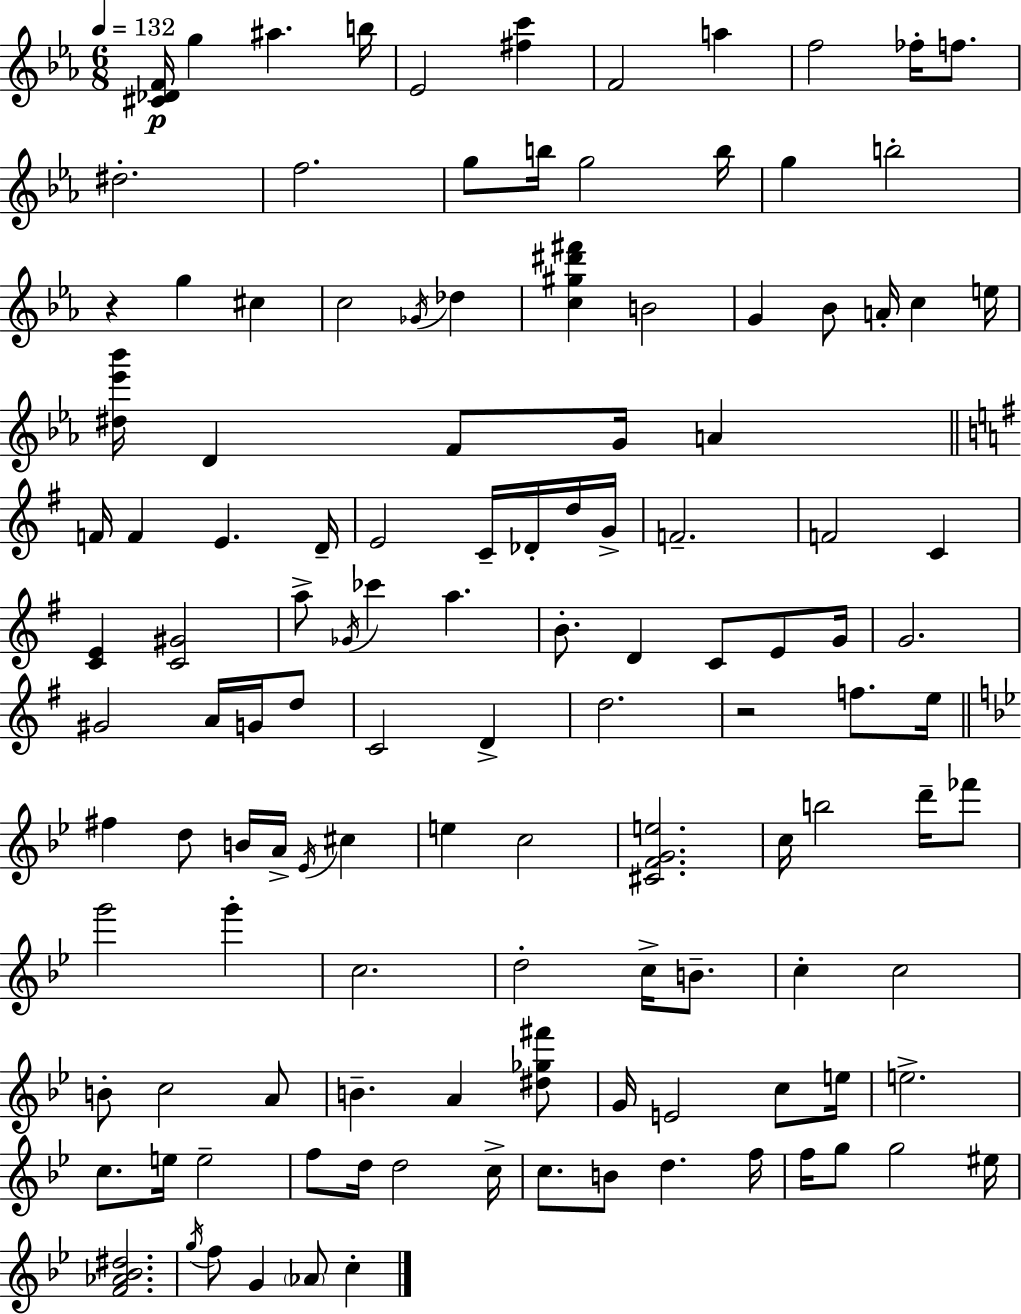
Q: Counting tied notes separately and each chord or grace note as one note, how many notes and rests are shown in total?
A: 124